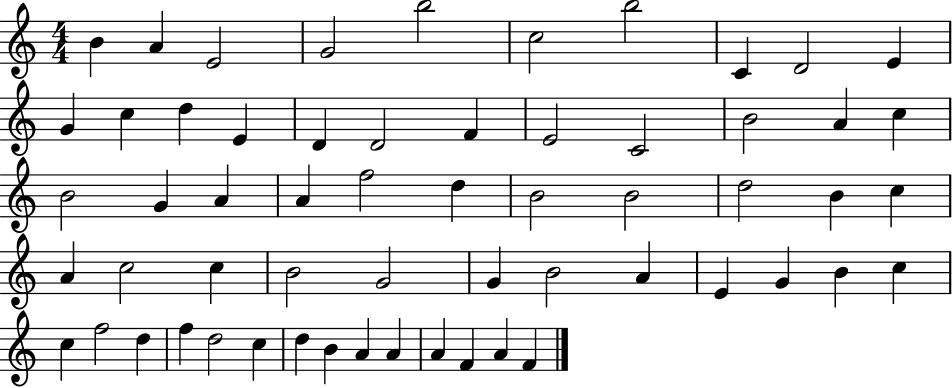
B4/q A4/q E4/h G4/h B5/h C5/h B5/h C4/q D4/h E4/q G4/q C5/q D5/q E4/q D4/q D4/h F4/q E4/h C4/h B4/h A4/q C5/q B4/h G4/q A4/q A4/q F5/h D5/q B4/h B4/h D5/h B4/q C5/q A4/q C5/h C5/q B4/h G4/h G4/q B4/h A4/q E4/q G4/q B4/q C5/q C5/q F5/h D5/q F5/q D5/h C5/q D5/q B4/q A4/q A4/q A4/q F4/q A4/q F4/q